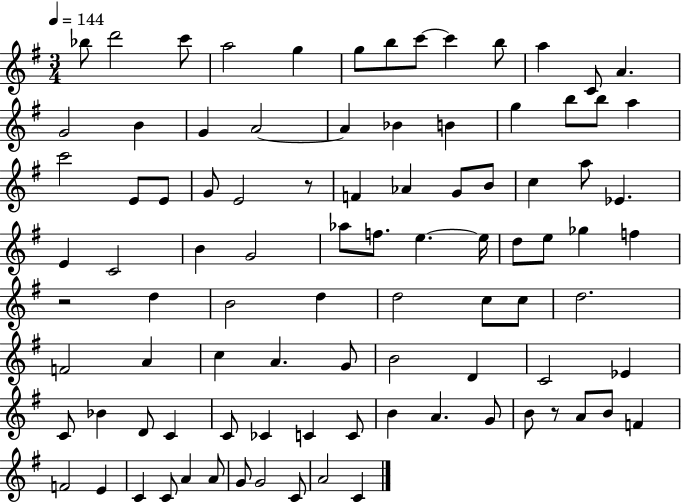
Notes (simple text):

Bb5/e D6/h C6/e A5/h G5/q G5/e B5/e C6/e C6/q B5/e A5/q C4/e A4/q. G4/h B4/q G4/q A4/h A4/q Bb4/q B4/q G5/q B5/e B5/e A5/q C6/h E4/e E4/e G4/e E4/h R/e F4/q Ab4/q G4/e B4/e C5/q A5/e Eb4/q. E4/q C4/h B4/q G4/h Ab5/e F5/e. E5/q. E5/s D5/e E5/e Gb5/q F5/q R/h D5/q B4/h D5/q D5/h C5/e C5/e D5/h. F4/h A4/q C5/q A4/q. G4/e B4/h D4/q C4/h Eb4/q C4/e Bb4/q D4/e C4/q C4/e Cb4/q C4/q C4/e B4/q A4/q. G4/e B4/e R/e A4/e B4/e F4/q F4/h E4/q C4/q C4/e A4/q A4/e G4/e G4/h C4/e A4/h C4/q